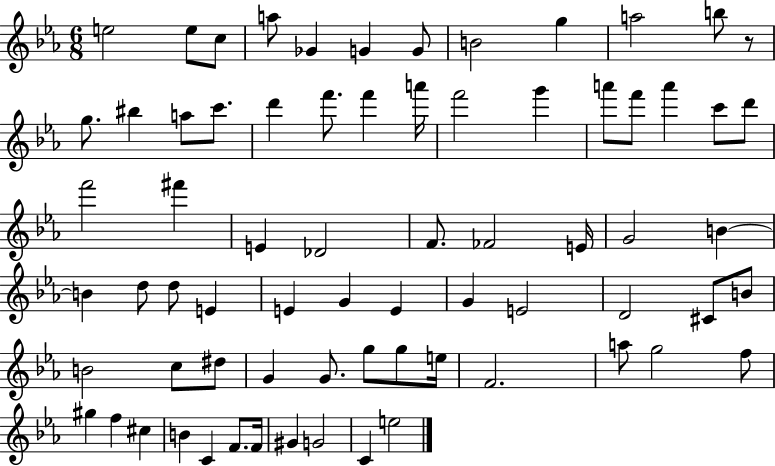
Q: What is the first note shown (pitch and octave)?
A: E5